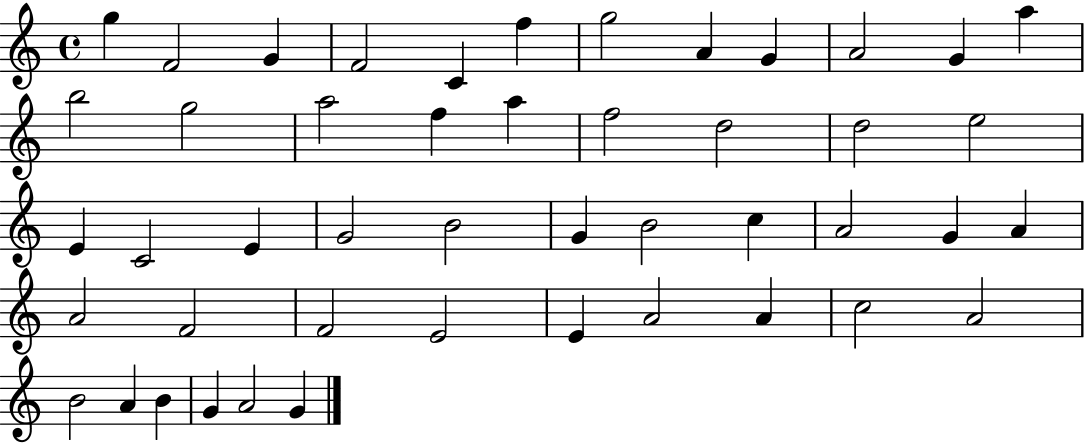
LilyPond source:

{
  \clef treble
  \time 4/4
  \defaultTimeSignature
  \key c \major
  g''4 f'2 g'4 | f'2 c'4 f''4 | g''2 a'4 g'4 | a'2 g'4 a''4 | \break b''2 g''2 | a''2 f''4 a''4 | f''2 d''2 | d''2 e''2 | \break e'4 c'2 e'4 | g'2 b'2 | g'4 b'2 c''4 | a'2 g'4 a'4 | \break a'2 f'2 | f'2 e'2 | e'4 a'2 a'4 | c''2 a'2 | \break b'2 a'4 b'4 | g'4 a'2 g'4 | \bar "|."
}